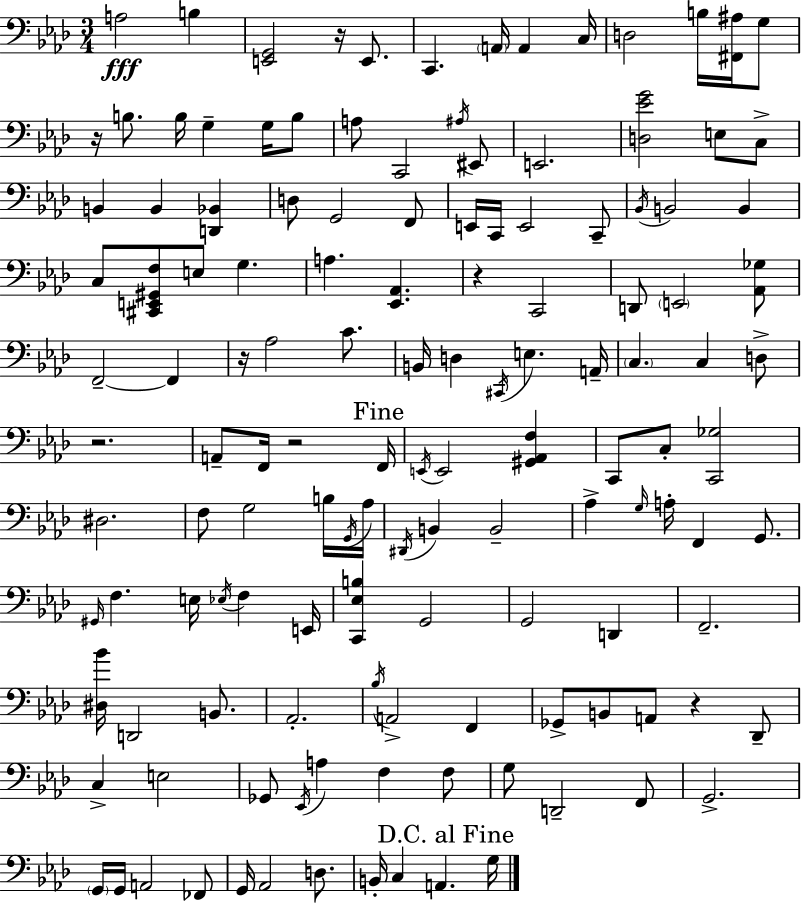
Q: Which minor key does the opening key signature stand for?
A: F minor